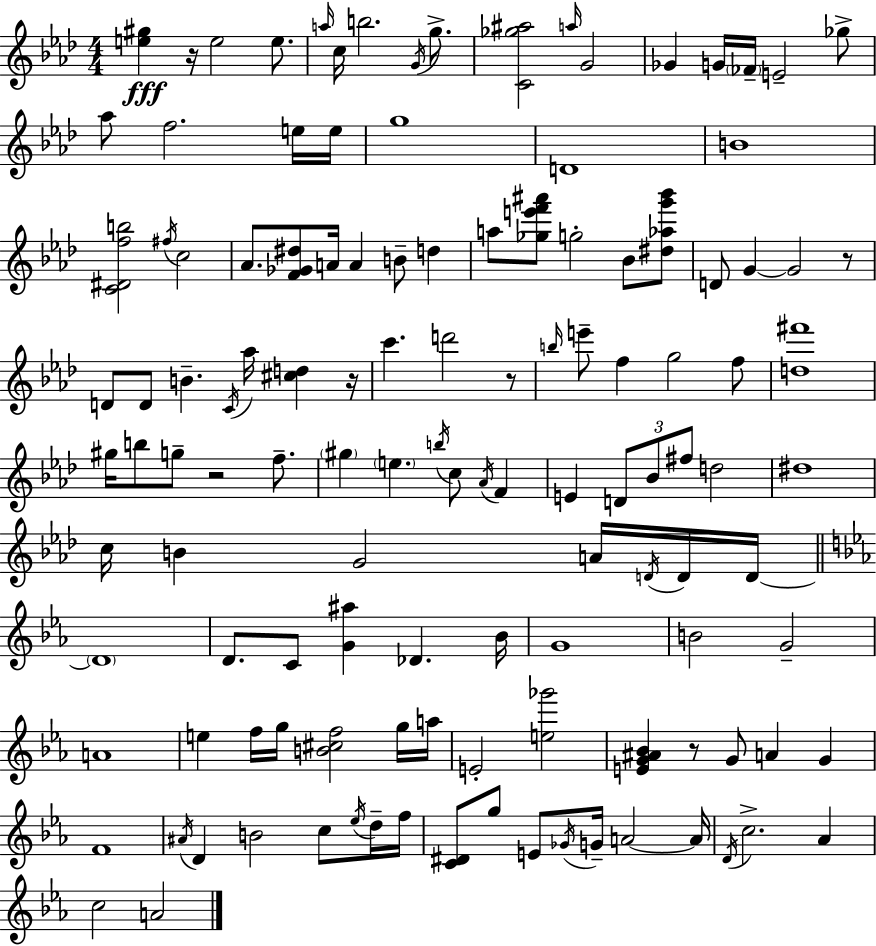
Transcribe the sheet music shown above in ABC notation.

X:1
T:
M:4/4
L:1/8
K:Ab
!fff![=e^g]2 z/2 =e4 =e3/2 | {=a/2} c/2 =b6 {/G/2} !accent!g3/2 | [C_g^a]4 {=a/2} =G4 | _G2 =G/2 !tenuto!_F/2 !tenuto!=E4 !accent!_g |
a f6 =e/2 =e/2 | g8 | =D8 | =B8 |
[C^Df=b]4 {/^f/2} c4 | A3/2 [F_G^d] =A/2 =A2 !tenuto!=B =d2 | =a [_g=e'f'^a'] .=g4 B [^d_a=g'b'] | =D G2- G4 z |
=D =D !tenuto!=B3 {/C/2} a/2 [^c=d]2 z/2 | c'3 =d'4 z | {=b/2} !tenuto!=e' f2 g4 f | [=d^f']8 |
^g/2 =b !tenuto!=g z4 !tenuto!f3/2 | ^g2 =e3 {/=b/2} c {/A/2} F2 | =E2 (3=D B ^f =d4 | ^d8 |
c/2 =B2 G4 =A/2 {/=D/2} =D/2 =D/2- ||
K:Cm
D8 | D3/2 C [G^a]2 _D3 B/2 | G8 | =B4 !tenuto!G4 |
=A8 | =e2 f/2 g/2 [=B^cf]4 g/2 =a/2 | .=E4 [=e_g']4 | [=EG^AB]2 z G =A2 G2 |
F8 | {/^A/2} D2 =B4 c {/e/2} !tenuto!d/2 f/2 | [C^D] g =E {/_G/2} !tenuto!=G/2 =A4- =A/2 | {/D/2} !accent!c6 A2 |
c4 =A4 |]